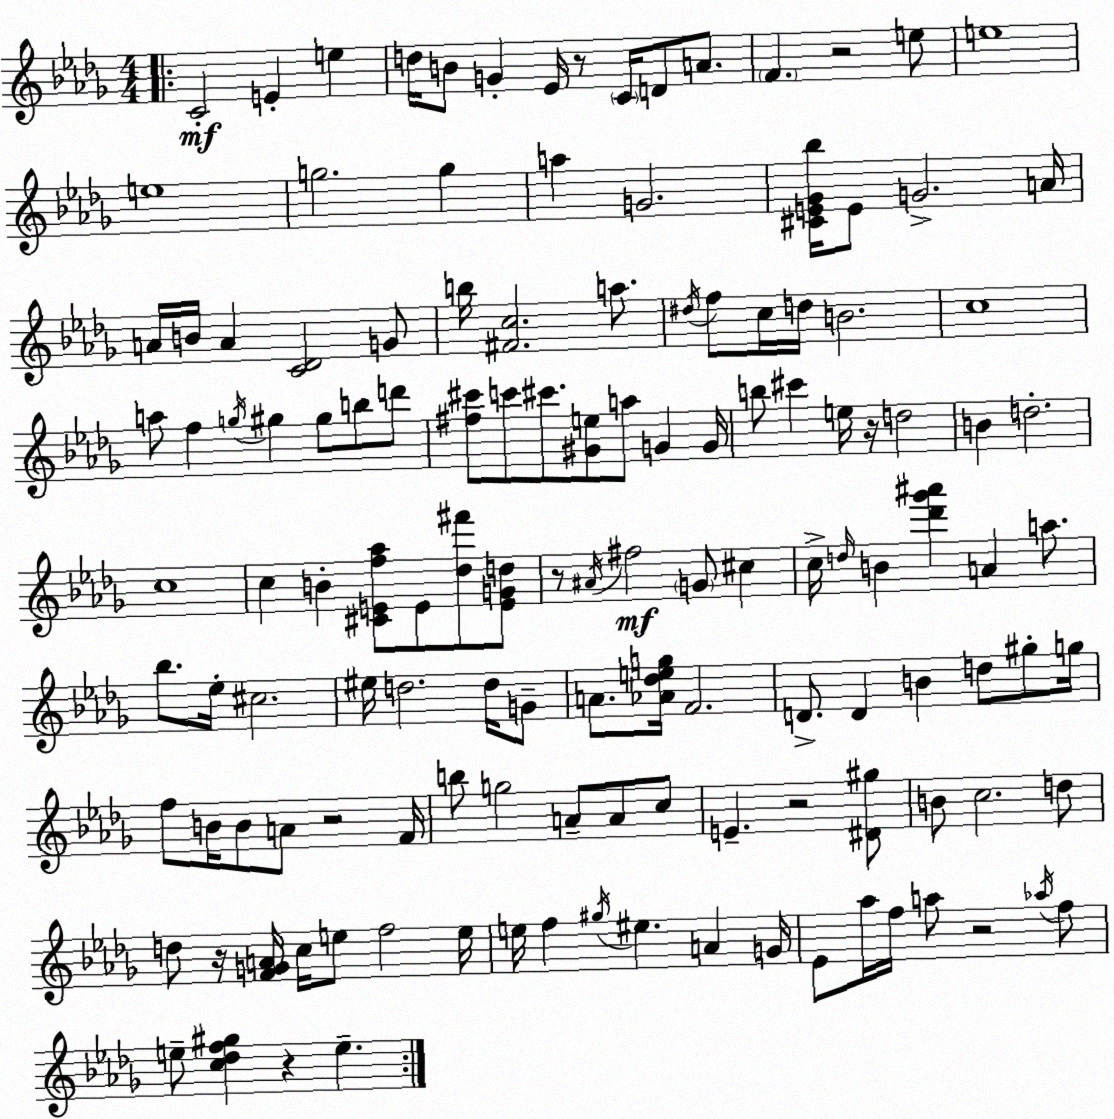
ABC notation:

X:1
T:
M:4/4
L:1/8
K:Bbm
|: !mf!.C4 .=E2 =e2 | =d/2 =B .=G2 E/2 z C/2 =D =A3/2 | F3 z4 =e | =e8 |
=e8 | =g6 =g2 | =a2 =G6 | [^C=EGb]/2 =E !accent!=G6 =A/2 |
=A/2 =B/2 =A2 [CD]4 =G | =b/2 [^Fc]6 =a3/2 | {/^d/2} f c/2 =d/2 =B6 | c8 |
=a f2 {/=g/2} ^g2 ^g =b =d' | [^f^c'] =c' ^c'3/2 [^G=e] =a =G2 =G/2 | =b ^c'2 =e/2 z/2 =d4 | =B2 .=d6 |
c8 | c2 .=B2 [^C=Efa] =E [d^f'] [=E=G=d] | z {/^A/2} !mf!^f4 =G ^c2 | !accent!c/2 {=d/2} =B2 [_d'g'^a']2 =A2 =a3/2 |
b3/2 .e/2 ^c6 | ^e/2 =d6 =d/2 !tenuto!=G | =A3/2 [_Ad=e=g]/2 F6 | !accent!=D3/2 =D2 =B2 =d .^g =g/2 |
f =B/2 =B =A z4 F/2 | =b =g4 !tenuto!=A =A c | !tenuto!=E3 z4 [^D^g] | =B c6 =d |
=d z/2 [F=G=A]/2 c/2 =e f4 =e/2 | =e/2 f2 {/^g/2} ^e3 =A2 =G/2 | E a/2 f/2 =a z4 {/_a/2} f | !tenuto!=e [cdf^g]2 z2 !tenuto!=e3 :|